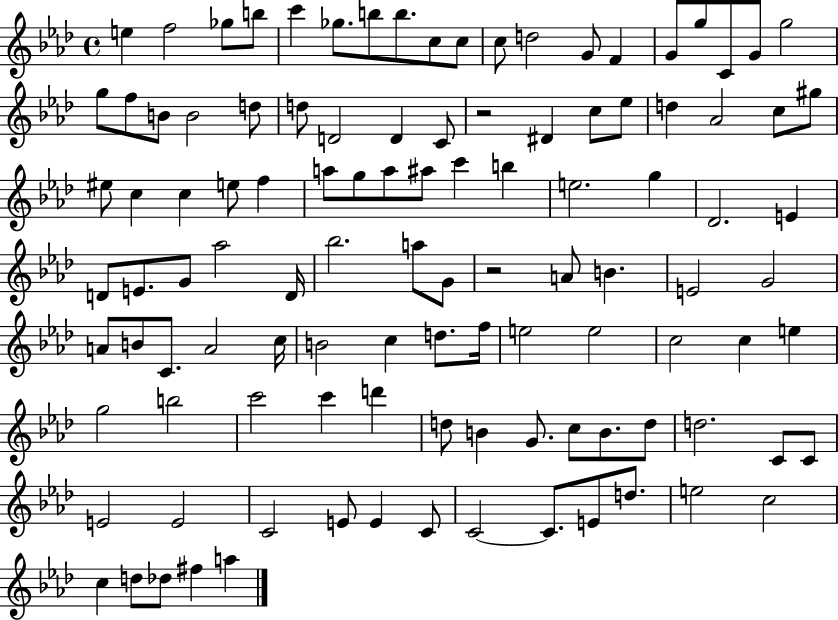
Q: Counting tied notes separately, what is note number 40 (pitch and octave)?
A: F5